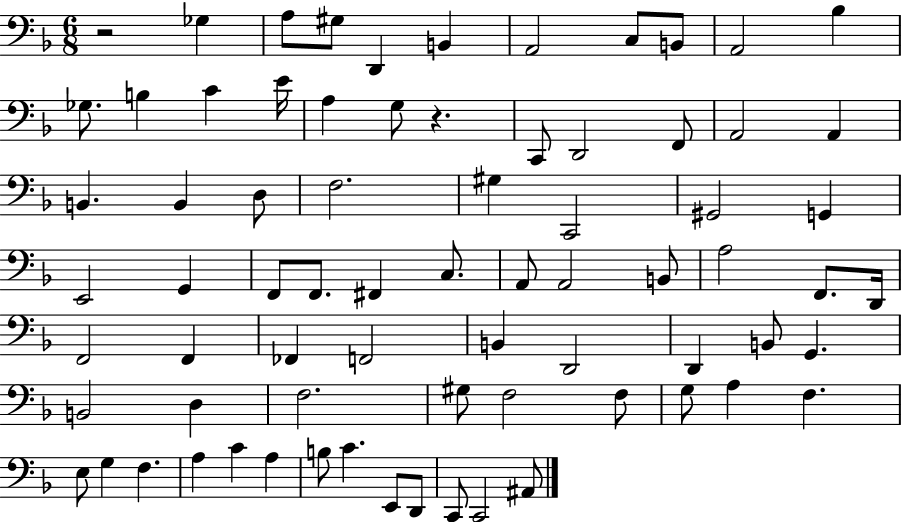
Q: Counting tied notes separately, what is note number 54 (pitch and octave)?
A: G#3